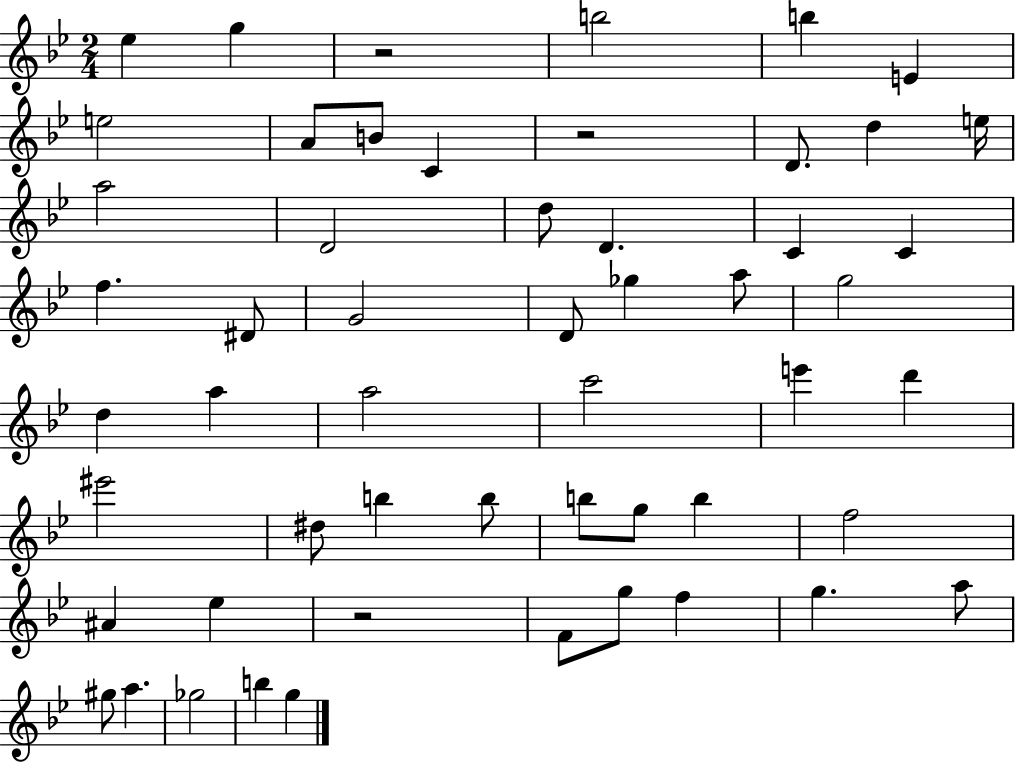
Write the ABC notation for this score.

X:1
T:
M:2/4
L:1/8
K:Bb
e2 g2 | z4 | =b4 | =b2 =E2 |
=e4 | A =B C2 | z4 | D3/2 d2 =e/2 |
a4 | D4 | d D3 | C2 C2 |
f3 ^D | G4 | D _g2 a | g4 |
d2 a2 | a4 | c'4 | =e'2 d'2 |
^e'4 | ^d =b2 =b | =b g =b2 | f4 |
^A2 e2 | z4 | F g f2 | g3 a |
^g a3 | _g4 | =b2 g2 |]